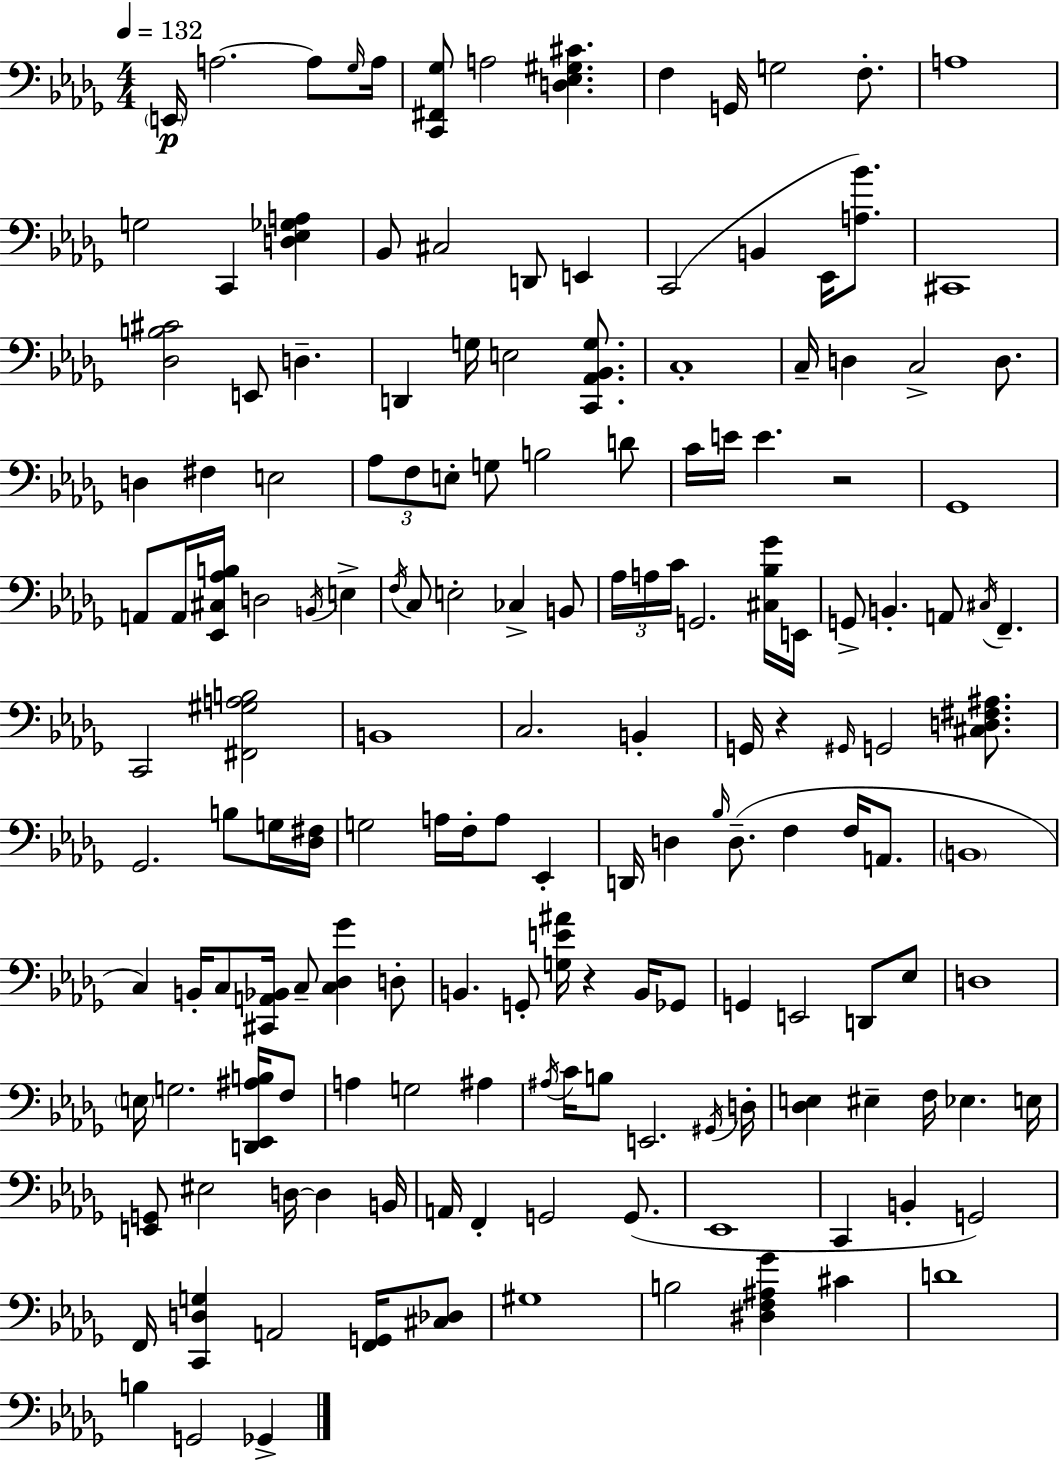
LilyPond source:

{
  \clef bass
  \numericTimeSignature
  \time 4/4
  \key bes \minor
  \tempo 4 = 132
  \parenthesize e,16\p a2.~ a8 \grace { ges16 } a16 | <c, fis, ges>8 a2 <d ees gis cis'>4. | f4 g,16 g2 f8.-. | a1 | \break g2 c,4 <d ees ges a>4 | bes,8 cis2 d,8 e,4 | c,2( b,4 ees,16 <a bes'>8.) | cis,1 | \break <des b cis'>2 e,8 d4.-- | d,4 g16 e2 <c, aes, bes, g>8. | c1-. | c16-- d4 c2-> d8. | \break d4 fis4 e2 | \tuplet 3/2 { aes8 f8 e8-. } g8 b2 d'8 | c'16 e'16 e'4. r2 | ges,1 | \break a,8 a,16 <ees, cis aes b>16 d2 \acciaccatura { b,16 } e4-> | \acciaccatura { f16 } c8 e2-. ces4-> b,8 | \tuplet 3/2 { aes16 a16 c'16 } g,2. <cis bes ges'>16 e,16 | g,8-> b,4.-. a,8 \acciaccatura { cis16 } f,4.-- | \break c,2 <fis, gis a b>2 | b,1 | c2. b,4-. | g,16 r4 \grace { gis,16 } g,2 <cis d fis ais>8. | \break ges,2. b8 g16 <des fis>16 | g2 a16 f16-. a8 ees,4-. | d,16 d4 \grace { bes16 } d8.--( f4 f16 a,8. | \parenthesize b,1 | \break c4) b,16-. c8 <cis, a, bes,>16 c8-- <c des ges'>4 d8-. | b,4. g,8-. <g e' ais'>16 r4 b,16 ges,8 | g,4 e,2 d,8 ees8 | d1 | \break \parenthesize e16 g2. <d, ees, ais b>16 f8 | a4 g2 ais4 | \acciaccatura { ais16 } c'16 b8 e,2. \acciaccatura { gis,16 } d16-. | <des e>4 eis4-- f16 ees4. e16 | \break <e, g,>8 eis2 d16~ d4 b,16 | a,16 f,4-. g,2 g,8.( | ees,1 | c,4 b,4-. g,2) | \break f,16 <c, d g>4 a,2 <f, g,>16 <cis des>8 | gis1 | b2 <dis f ais ges'>4 cis'4 | d'1 | \break b4 g,2 ges,4-> | \bar "|."
}